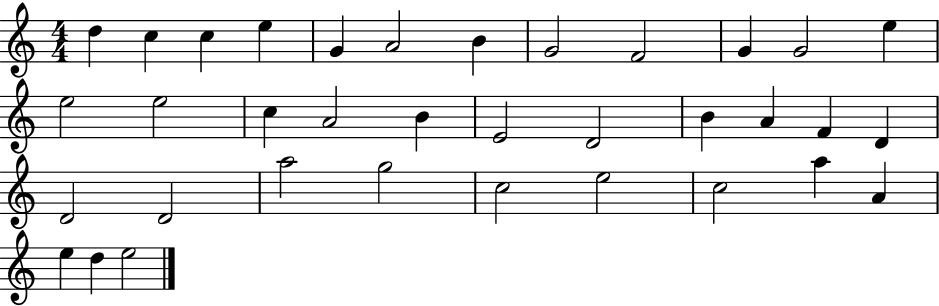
X:1
T:
M:4/4
L:1/8
K:C
d2 c2 c2 e2 | G2 A4 B2 | G4 F4 | G2 G4 e2 |
e4 e4 | c2 A4 B2 | E4 D4 | B2 A2 F2 D2 |
D4 D4 | a4 g4 | c4 e4 | c4 a2 A2 |
e2 d2 e4 |]